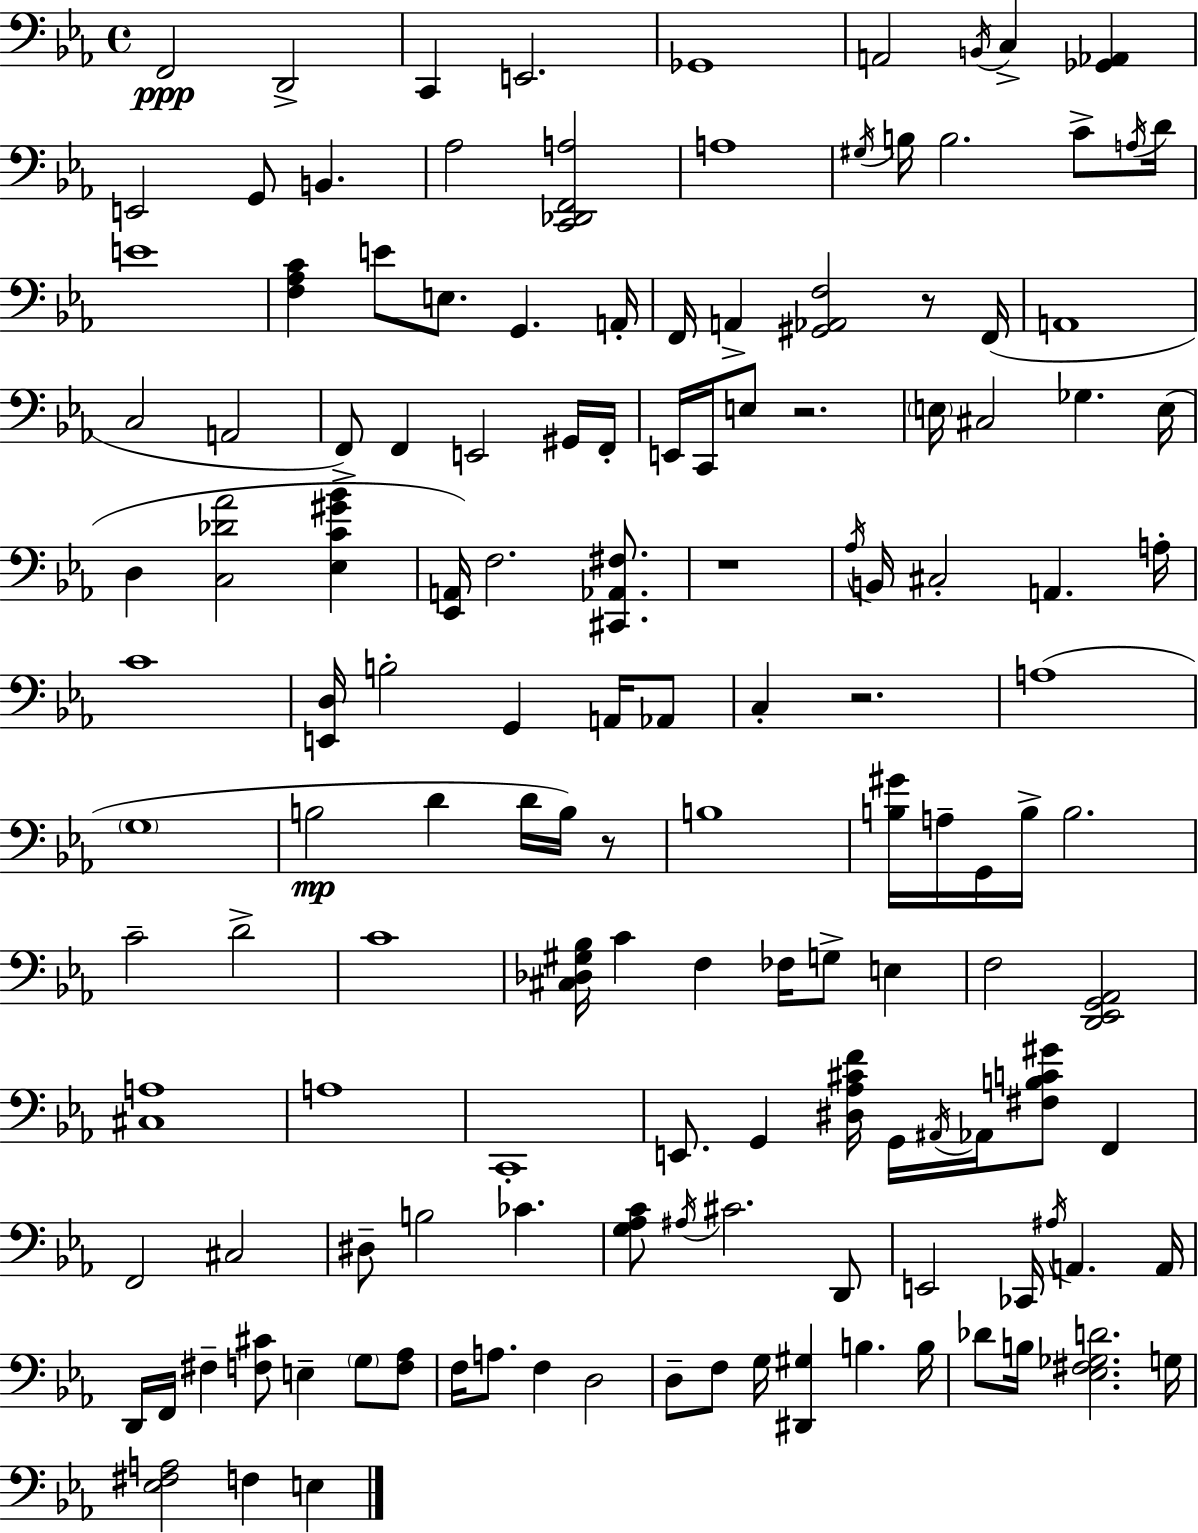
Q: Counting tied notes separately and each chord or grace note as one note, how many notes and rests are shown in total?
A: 141